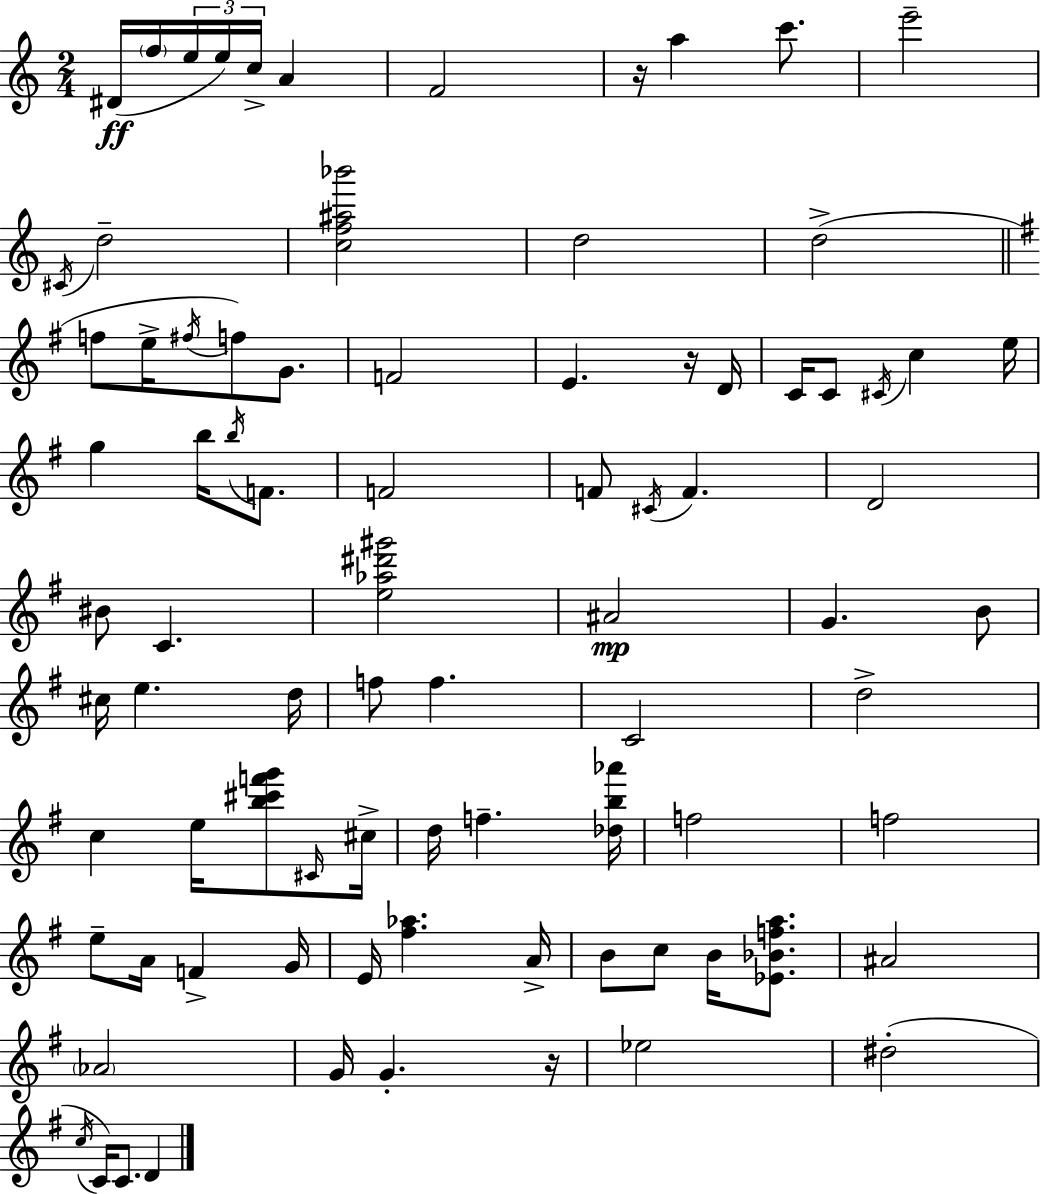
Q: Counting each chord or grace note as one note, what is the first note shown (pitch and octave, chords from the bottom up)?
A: D#4